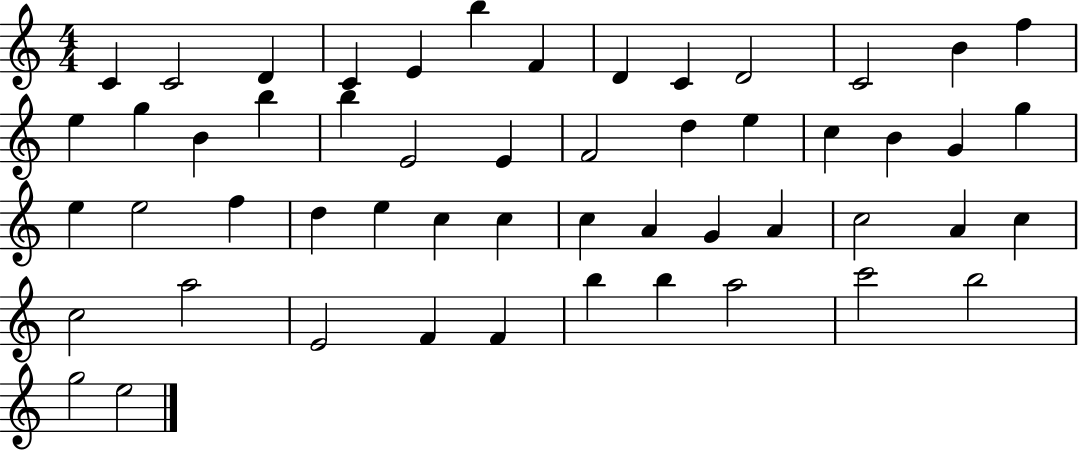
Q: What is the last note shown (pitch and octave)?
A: E5